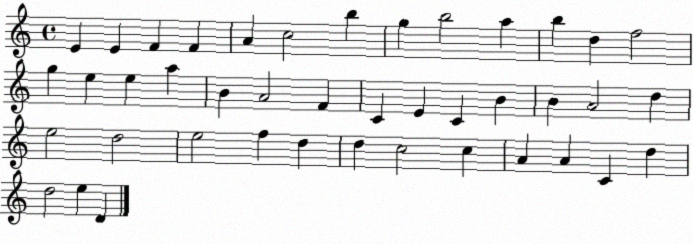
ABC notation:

X:1
T:
M:C
L:1/8
K:C
E2 E2 F2 F2 | A2 c4 b2 | g2 b4 a2 | b2 d2 f4 |
g2 e2 e2 a2 | B2 A4 F2 | C2 E2 C2 B2 | B2 A4 d2 |
e4 d4 | e4 f2 d2 | d2 c4 c2 | A2 A2 C2 d2 |
d4 e2 D2 |]